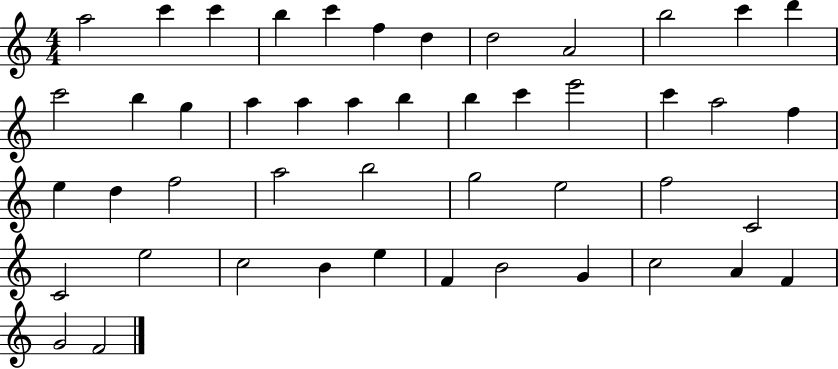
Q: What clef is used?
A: treble